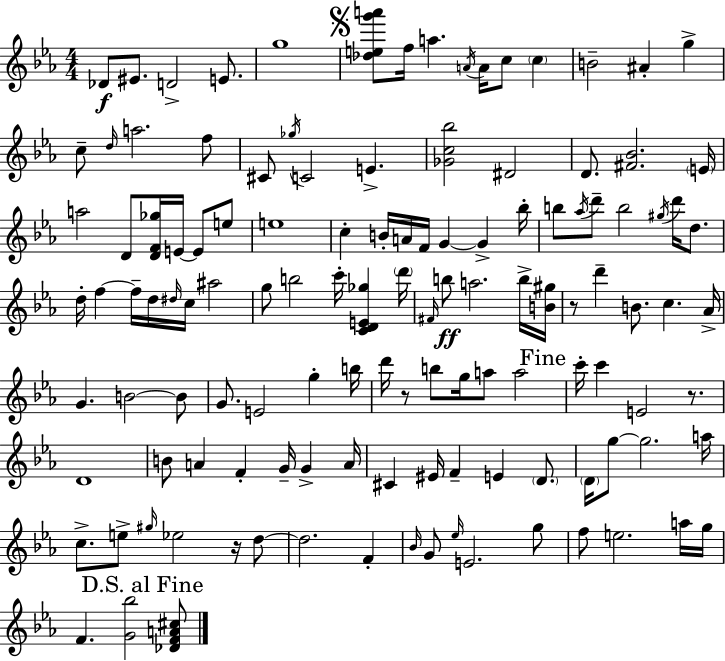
Db4/e E#4/e. D4/h E4/e. G5/w [Db5,E5,G6,A6]/e F5/s A5/q. {A4/s} A4/s C5/e C5/q B4/h A#4/q G5/q C5/e {D5/s} A5/h. F5/e C#4/e {Gb5/s} C4/h E4/q. [Gb4,C5,Bb5]/h D#4/h D4/e. [F#4,Bb4]/h. E4/s A5/h D4/e [D4,F4,Gb5]/s E4/s E4/e E5/e E5/w C5/q B4/s A4/s F4/s G4/q G4/q Bb5/s B5/e {Ab5/s} D6/e B5/h {G#5/s} D6/s D5/e. D5/s F5/q F5/s D5/s {D#5/s} C5/s A#5/h G5/e B5/h C6/s [C4,D4,E4,Gb5]/q D6/s {F#4/s} B5/e A5/h. B5/s [B4,G#5]/s R/e D6/q B4/e. C5/q. Ab4/s G4/q. B4/h B4/e G4/e. E4/h G5/q B5/s D6/s R/e B5/e G5/s A5/e A5/h C6/s C6/q E4/h R/e. D4/w B4/e A4/q F4/q G4/s G4/q A4/s C#4/q E#4/s F4/q E4/q D4/e. D4/s G5/e G5/h. A5/s C5/e. E5/e {G#5/s} Eb5/h R/s D5/e D5/h. F4/q {Bb4/s} G4/e {Eb5/s} E4/h. G5/e F5/e E5/h. A5/s G5/s F4/q. [G4,Bb5]/h [Db4,F4,A4,C#5]/e